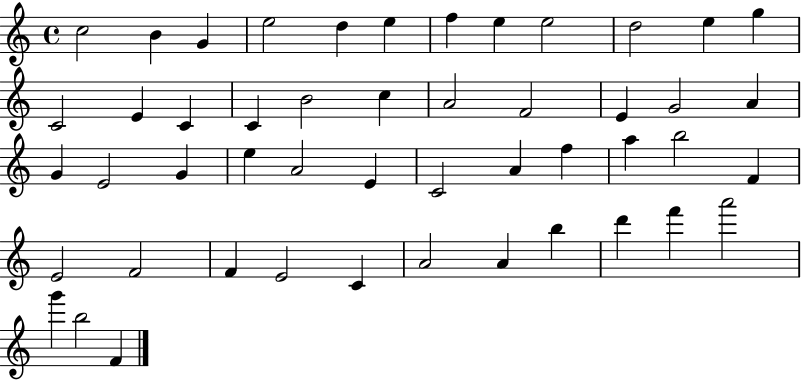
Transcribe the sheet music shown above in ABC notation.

X:1
T:
M:C
L:1/8
K:C
c4 B2 G2 | e4 d2 e2 | f2 e2 e4 | d4 e2 g2 |
C4 E2 C2 | C2 B4 c2 | A4 F4 | E2 G4 A2 |
G2 E4 G2 | e2 A4 E2 | C4 A2 f2 | a2 b4 F2 |
E4 F4 | F2 E4 C2 | A4 A2 b2 | d'2 f'2 a'4 |
g'2 b4 F2 |]